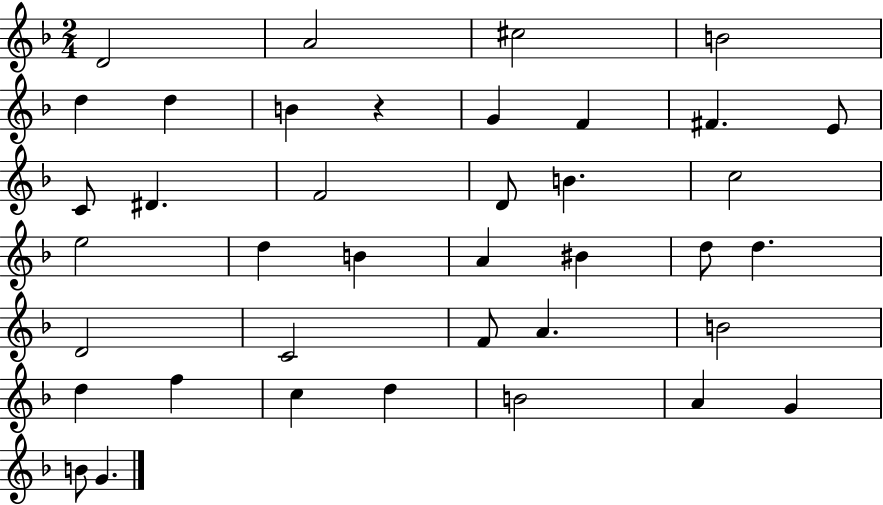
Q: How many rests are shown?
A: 1